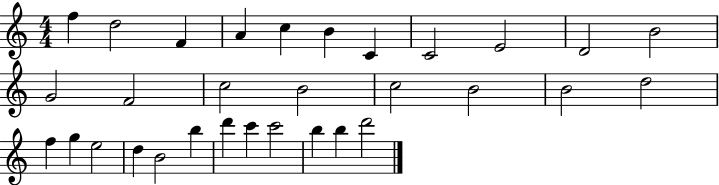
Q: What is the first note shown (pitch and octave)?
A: F5